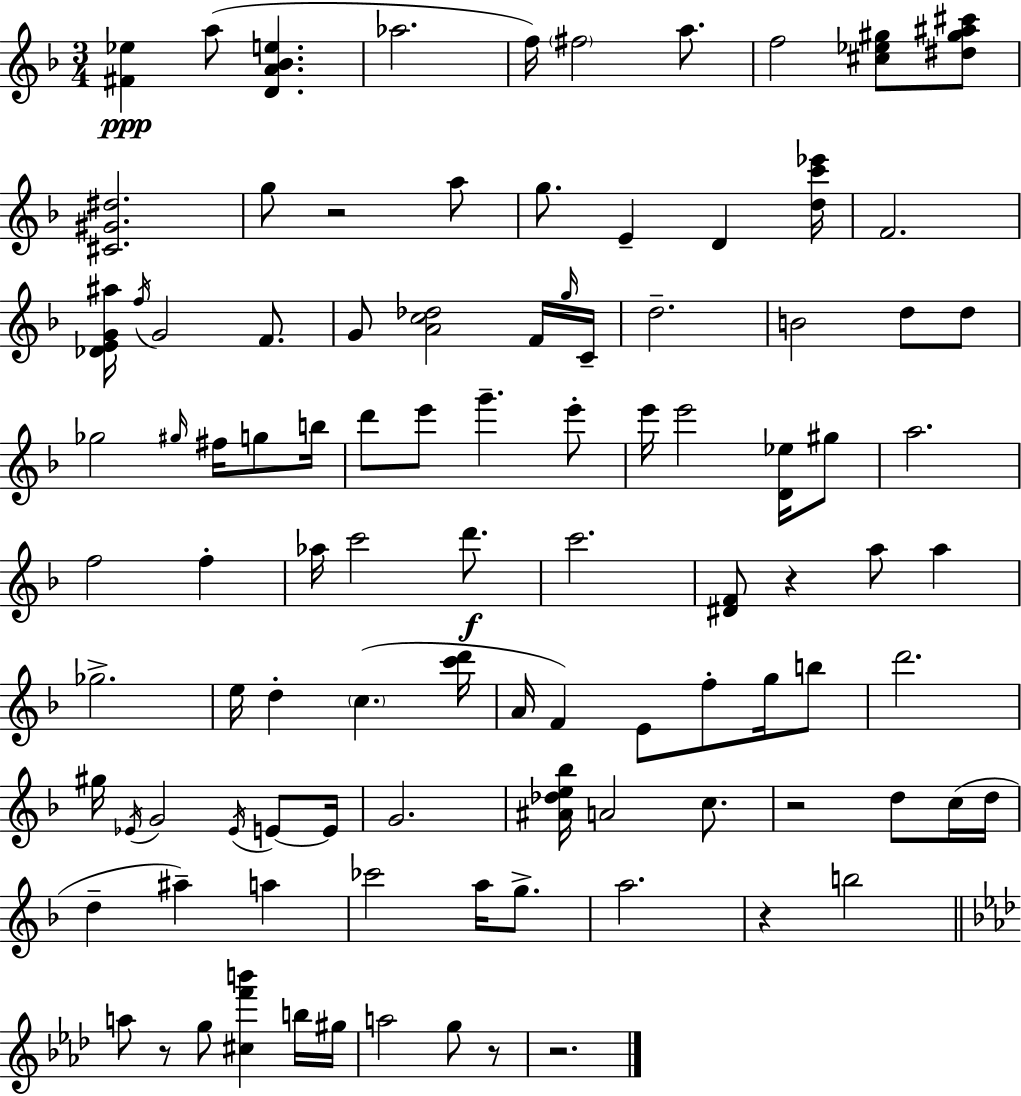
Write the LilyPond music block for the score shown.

{
  \clef treble
  \numericTimeSignature
  \time 3/4
  \key f \major
  <fis' ees''>4\ppp a''8( <d' a' bes' e''>4. | aes''2. | f''16) \parenthesize fis''2 a''8. | f''2 <cis'' ees'' gis''>8 <dis'' gis'' ais'' cis'''>8 | \break <cis' gis' dis''>2. | g''8 r2 a''8 | g''8. e'4-- d'4 <d'' c''' ees'''>16 | f'2. | \break <des' e' g' ais''>16 \acciaccatura { f''16 } g'2 f'8. | g'8 <a' c'' des''>2 f'16 \grace { g''16 } c'16-- | d''2.-- | b'2 d''8 d''8 | \break ges''2 \grace { gis''16 } fis''16 g''8 b''16 | d'''8 e'''8 g'''4.-- e'''8-. | e'''16 e'''2 <d' ees''>16 gis''8 | a''2. | \break f''2 f''4-. | aes''16 c'''2 d'''8.\f | c'''2. | <dis' f'>8 r4 a''8 a''4 | \break ges''2.-> | e''16 d''4-. \parenthesize c''4.( <c''' d'''>16 | a'16 f'4) e'8 f''8-. g''16 b''8 | d'''2. | \break gis''16 \acciaccatura { ees'16 } g'2 \acciaccatura { ees'16 } e'8~ e'16 | g'2. | <ais' des'' e'' bes''>16 a'2 c''8. | r2 d''8 c''16( d''16 | \break d''4-- ais''4--) a''4 | ces'''2 a''16 g''8.-> | a''2. | r4 b''2 | \break \bar "||" \break \key f \minor a''8 r8 g''8 <cis'' f''' b'''>4 b''16 gis''16 | a''2 g''8 r8 | r2. | \bar "|."
}